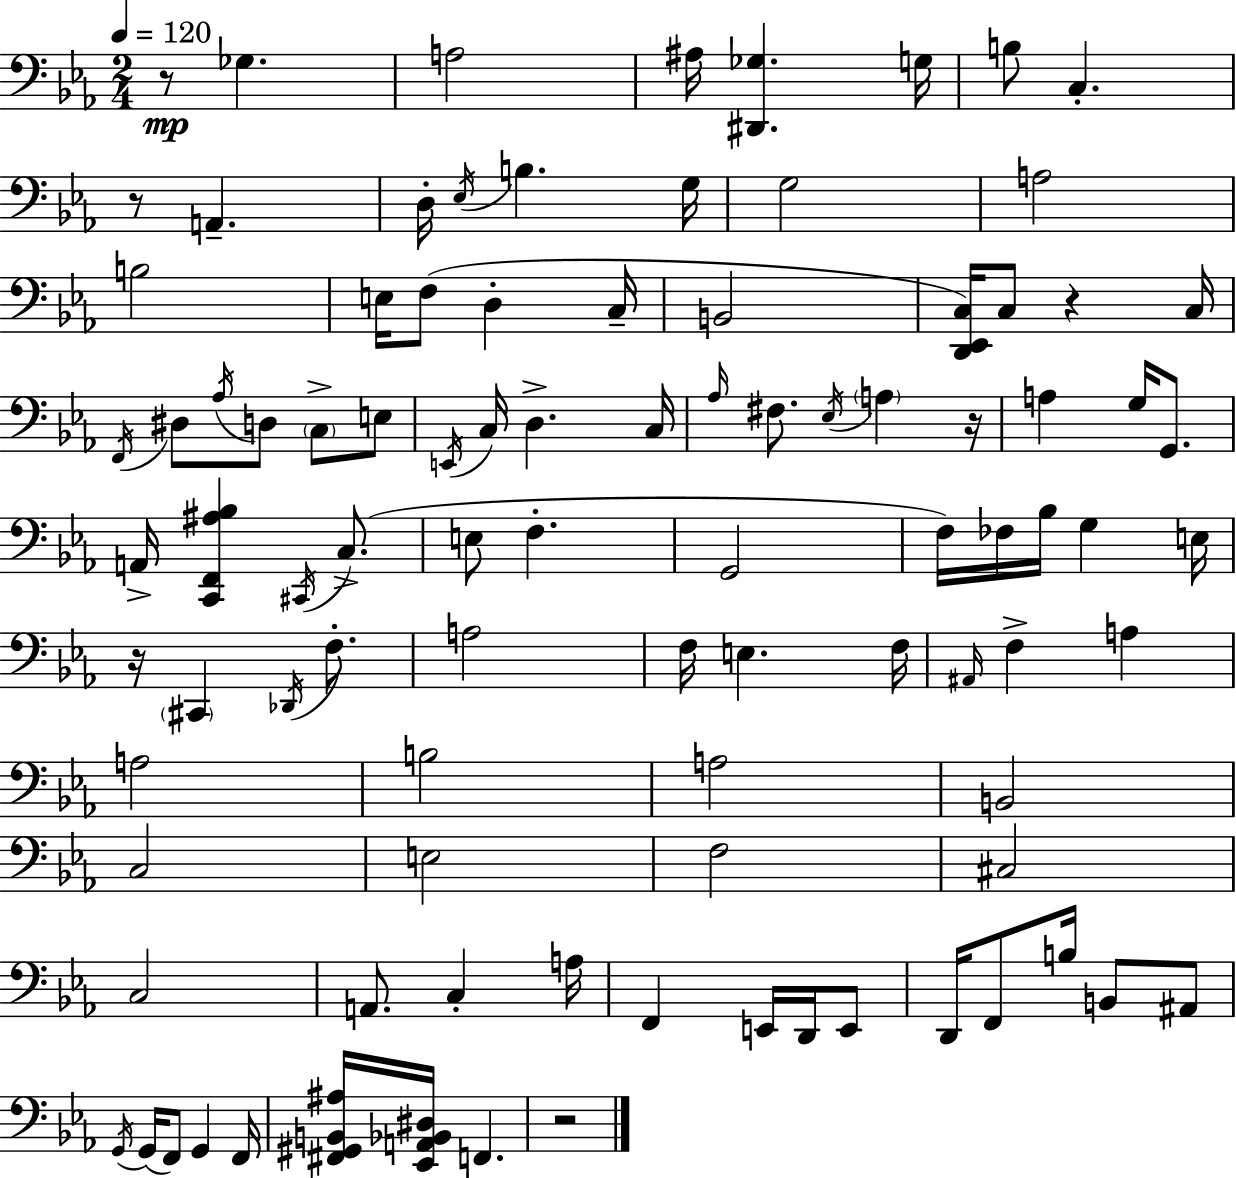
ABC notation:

X:1
T:
M:2/4
L:1/8
Q:1/4=120
K:Cm clef=bass
!mp!z _G,3 | =A,4 | ^A,/2 [^D,,_G,]3 =G,/2 | =B, .C,3 |
z !tenuto!=A,,3 | .D,/2 {/E,/2} =B,3 G,/2 | G,4 | =A,4 |
=B,4 | =E,/2 (F, .D,2 !tenuto!C,/2 | =B,,4 | [D,,E,,C,]/2) C, z2 C,/2 |
{/F,,/2} ^D, {/A,/2} =D, !accent!C, =E, | {/=E,,/2} C,/2 !accent!D,3 C,/2 | {A,/2} ^F,3/2 {/E,/2} =A,2 z/2 | =A,2 G,/2 G,,3/2 |
!accent!=A,,/2 [C,,F,,^A,B,]2 {/^C,,/2} (!accent!=C,3/2 | =E, .F,3 | G,,4 | F,/2) _F,/2 B,/2 G,2 =E,/2 |
z/2 ^C,,2 {/_D,,/2} .F,3/2 | =A,4 | F,/2 =E,3 F,/2 | {^A,,/2} !accent!F,2 =A,2 |
=A,4 | =B,4 | =A,4 | =B,,4 |
C,4 | =E,4 | F,4 | ^C,4 |
C,4 | =A,,3/2 .C,2 =A,/2 | F,,2 =E,,/2 D,,/2 =E,, | D,,/2 F,, =B,/2 =B,, ^A,, |
{/G,,/2} (G,,/2 F,,) G,,2 F,,/2 | [^F,,^G,,=B,,^A,]/2 [E,,=A,,_B,,^D,]/2 =F,,3 | z4 |]